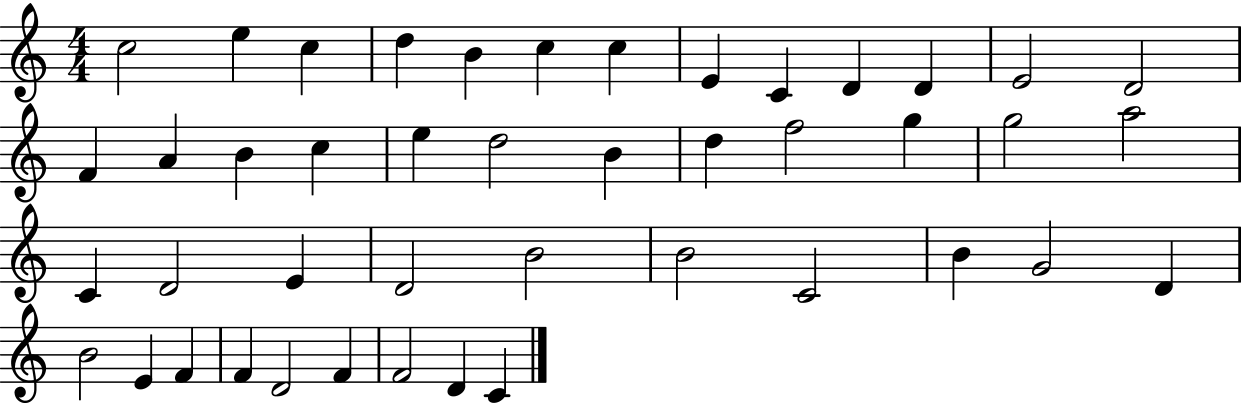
C5/h E5/q C5/q D5/q B4/q C5/q C5/q E4/q C4/q D4/q D4/q E4/h D4/h F4/q A4/q B4/q C5/q E5/q D5/h B4/q D5/q F5/h G5/q G5/h A5/h C4/q D4/h E4/q D4/h B4/h B4/h C4/h B4/q G4/h D4/q B4/h E4/q F4/q F4/q D4/h F4/q F4/h D4/q C4/q